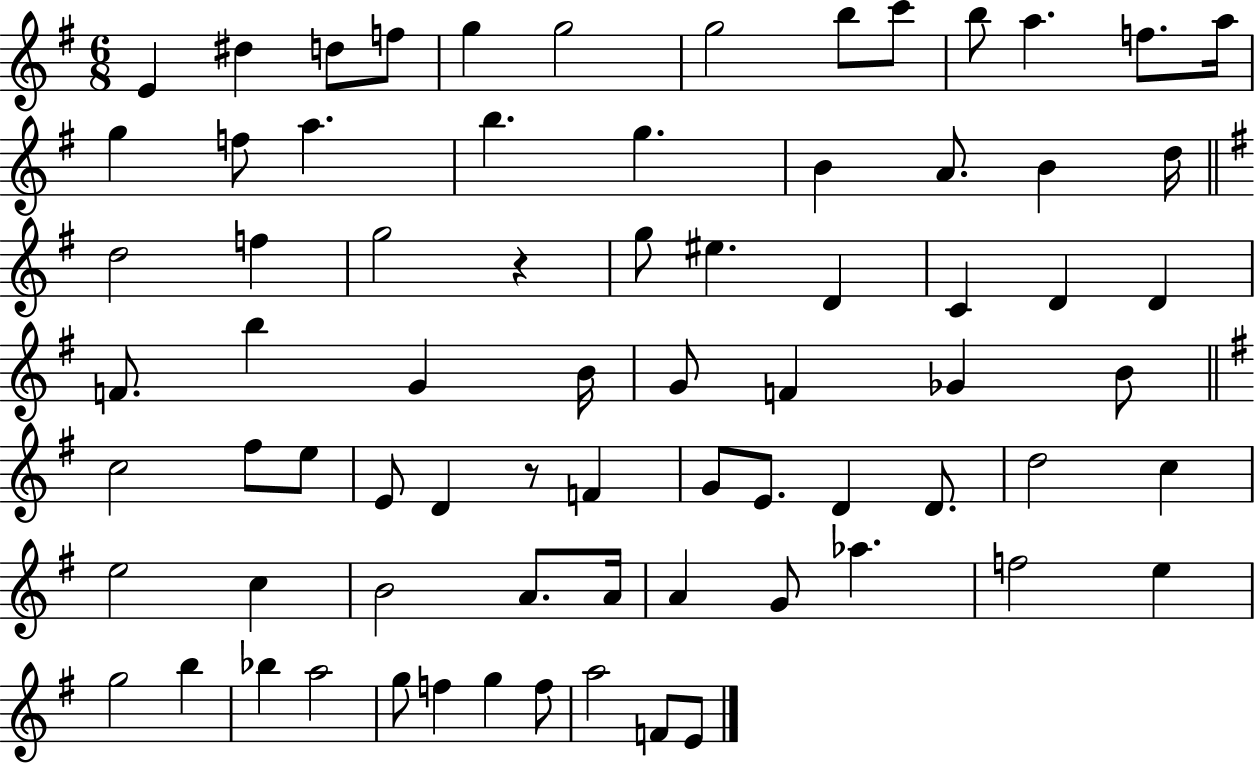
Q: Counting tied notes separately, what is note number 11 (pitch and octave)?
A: A5